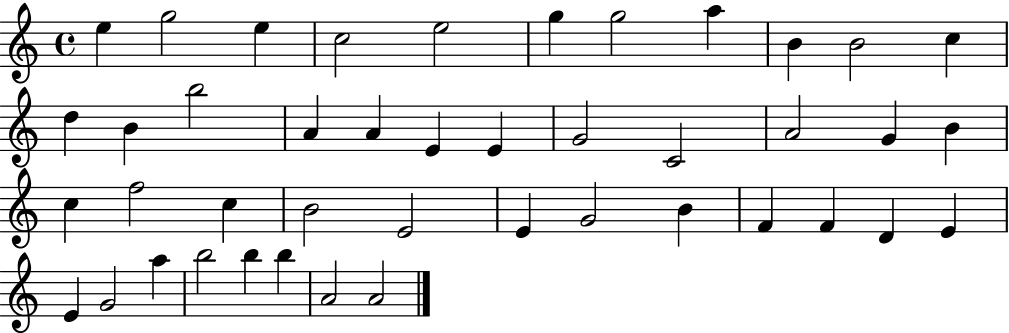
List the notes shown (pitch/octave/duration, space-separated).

E5/q G5/h E5/q C5/h E5/h G5/q G5/h A5/q B4/q B4/h C5/q D5/q B4/q B5/h A4/q A4/q E4/q E4/q G4/h C4/h A4/h G4/q B4/q C5/q F5/h C5/q B4/h E4/h E4/q G4/h B4/q F4/q F4/q D4/q E4/q E4/q G4/h A5/q B5/h B5/q B5/q A4/h A4/h